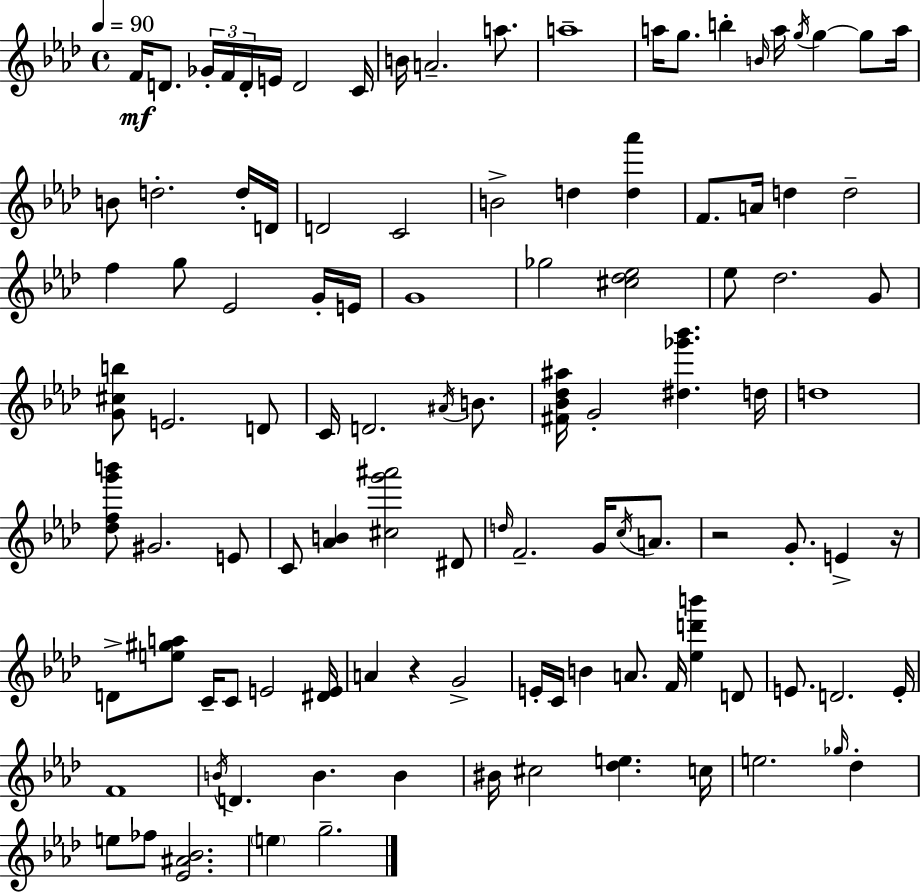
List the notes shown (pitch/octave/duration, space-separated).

F4/s D4/e. 3(Gb4/s F4/s D4/s) E4/s D4/h C4/s B4/s A4/h. A5/e. A5/w A5/s G5/e. B5/q {B4/s} A5/s {G5/s} G5/q G5/e A5/s B4/e D5/h. D5/s D4/s D4/h C4/h B4/h D5/q [D5,Ab6]/q F4/e. A4/s D5/q D5/h F5/q G5/e Eb4/h G4/s E4/s G4/w Gb5/h [C#5,Db5,Eb5]/h Eb5/e Db5/h. G4/e [G4,C#5,B5]/e E4/h. D4/e C4/s D4/h. {A#4/s} B4/e. [F#4,Bb4,Db5,A#5]/s G4/h [D#5,Gb6,Bb6]/q. D5/s D5/w [Db5,F5,G6,B6]/e G#4/h. E4/e C4/e [Ab4,B4]/q [C#5,G6,A#6]/h D#4/e {D5/s} F4/h. G4/s {C5/s} A4/e. R/h G4/e. E4/q R/s D4/e [E5,G#5,A5]/e C4/s C4/e E4/h [D#4,E4]/s A4/q R/q G4/h E4/s C4/s B4/q A4/e. F4/s [Eb5,D6,B6]/q D4/e E4/e. D4/h. E4/s F4/w {B4/s} D4/q. B4/q. B4/q B#4/s C#5/h [Db5,E5]/q. C5/s E5/h. {Gb5/s} Db5/q E5/e Fb5/e [Eb4,A#4,Bb4]/h. E5/q G5/h.